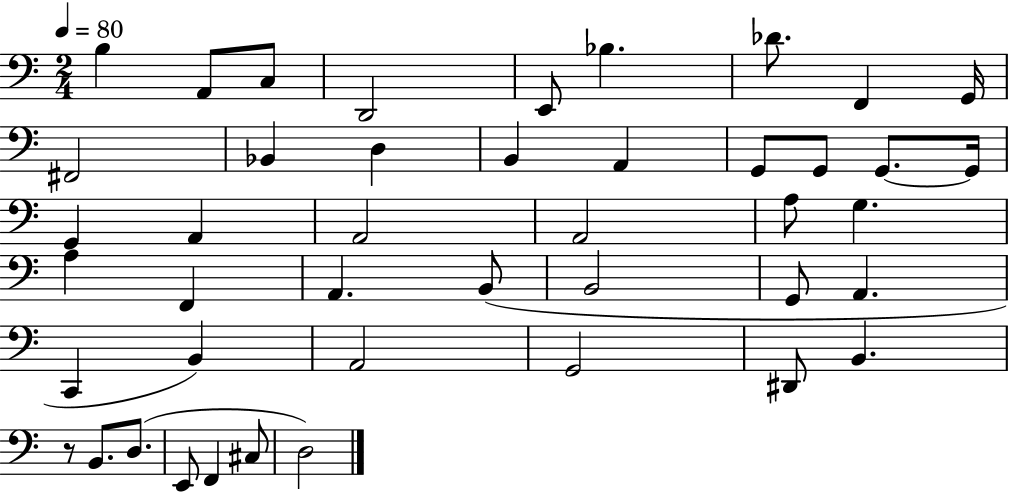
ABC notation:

X:1
T:
M:2/4
L:1/8
Q:1/4=80
K:C clef=bass
B,2 A,, C, | D,,4 | E,, _B,3 | _D3/2 F,,2 G,,/2 |
^F,,4 | _B,,2 D,2 | B,,2 A,,2 | G,, G,, G,,3/2- G,,/2 |
G,,2 A,,2 | A,,4 | A,,4 | A, G,3 |
A,2 F,,2 | A,,3 (B,, | B,,4 | G,, A,,3 |
C,,2 B,,2) | A,,4 | G,,4 | ^D,, B,,3 |
z B,,3/2 (D,3/2 | E,, F,,2 ^C, | D,4) |]